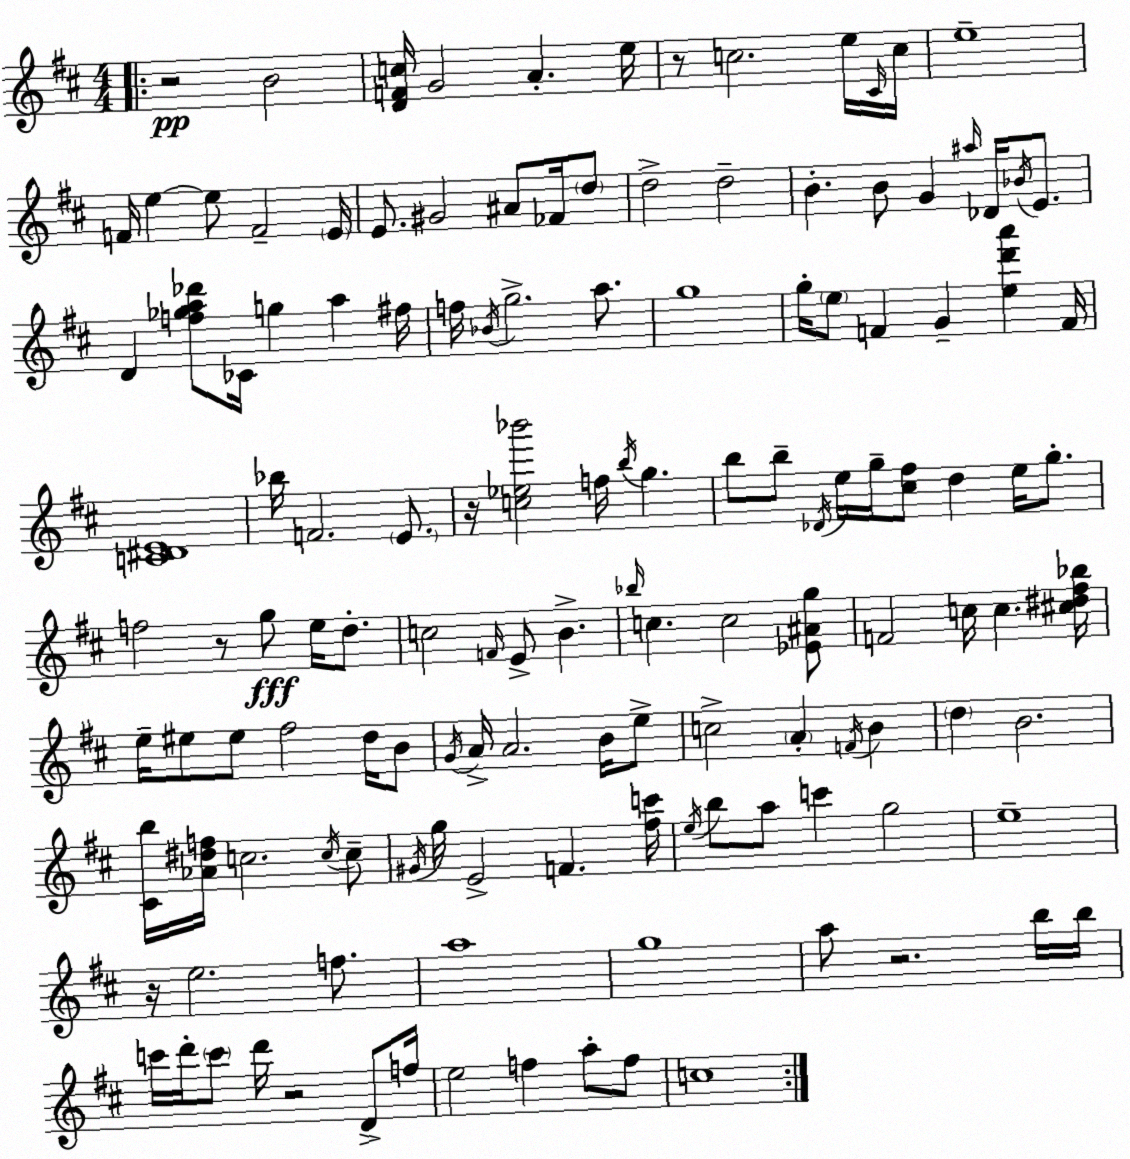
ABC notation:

X:1
T:
M:4/4
L:1/8
K:D
|: !pp!z4 B4 | [D=F=c]/2 G4 .A3 e/2 | z =c6 e/2 {^C/2} =c/2 | !tenuto!e8 |
=F/2 e2- e !tenuto!=F4 E/2 | E3/2 ^G4 ^A _F/2 d | !accent!d4 !tenuto!d4 | .B3 B G2 {^a/2} _D/2 {/_B/2} E3/2 |
D2 [=f_ga_d'] _C/2 =g2 a2 ^f/2 | =f/2 {/_B/2} !accent!g6 a3/2 | g8 | .g/2 e =F2 !tenuto!G2 [ed'a']2 =F/2 |
[=C^DE]8 | _b/2 =F6 E3/2 | z/2 [=c_e_b']4 =f/2 {/=b/2} g3 | b !tenuto!b {/_D/2} e/2 !tenuto!g/2 [cf] =d2 e/2 .g3/2 |
=f4 z !fff!g e/2 .d3/2 | =c4 {=F/2} !accent!E !accent!B3 | {_b/2} =c3 =c4 [_E^Ag] | =F4 =c/2 =c3 [^c^d^f_b]/2 |
!tenuto!e/2 ^e ^e f4 d/2 B | {/G/2} !accent!A/2 A6 B/2 !accent!e | !accent!=c4 .A2 {/=F/2} B2 | d2 B6 |
[Cb]/2 [_A^d=f]/2 =c6 {/=c/2} !tenuto!=c | {/^G/2} =g/2 !accent!E4 =F3 [^f=c']/2 | {/e/2} b a =c'2 g4 | !tenuto!e8 |
z/2 e6 =f3/2 | a8 | g8 | a z6 b/2 b/2 |
=c'/2 .d'/2 =c' d'/2 z4 !accent!D =f/2 | e4 =f2 .a =f | =c8 :|